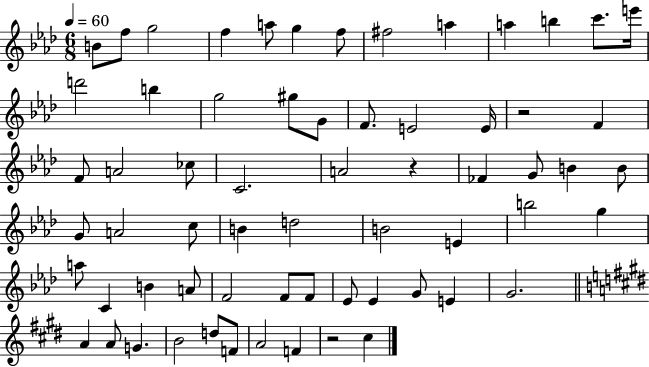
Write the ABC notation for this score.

X:1
T:
M:6/8
L:1/8
Q:1/4=60
K:Ab
=B f g4 | f2 =a g2 f | ^f4 =a2 | =a2 =b2 c'3/2 =e'/2 |
=d'4 =b2 | g4 ^g =G | F3/2 =E4 =E/2 | z4 F2 |
F =A4 _c | C6 | =A4 z2 | _F2 G =B2 =B |
G =A4 c | =B2 =d4 | =B4 =E2 | =b4 g2 |
=a C2 =B2 =A | F4 F F | E E2 G =E2 | G6 ||
K:E
A2 A =G3 | B4 =d =F | A4 =F2 | z4 c2 |]